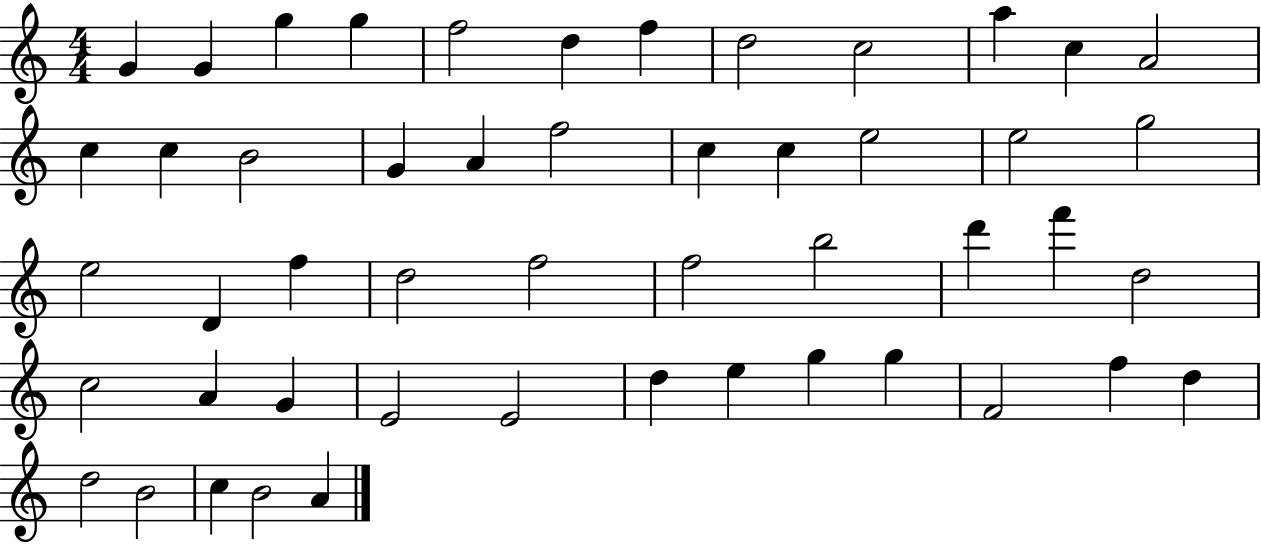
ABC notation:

X:1
T:
M:4/4
L:1/8
K:C
G2 G2 g2 g2 | f4 d2 f2 | d4 c4 | a2 c2 A4 |
c2 c2 B4 | G2 A2 f4 | c2 c2 e4 | e4 g4 |
e4 D2 f2 | d4 f4 | f4 b4 | d'2 f'2 d4 |
c4 A2 G2 | E4 E4 | d2 e2 g2 g2 | F4 f2 d2 |
d4 B4 | c2 B4 A2 |]